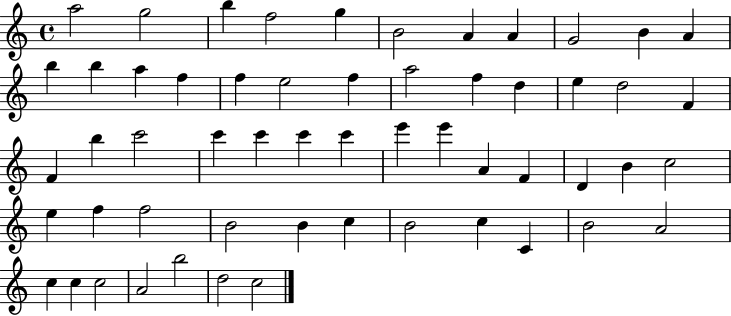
X:1
T:
M:C
L:1/8
K:C
a4 g4 | b2 f4 g2 | B4 A2 A2 | G4 B2 A2 |
b2 b2 a2 f2 | f2 e4 f2 | a4 f2 d2 | e2 d4 F2 |
F2 b2 c'4 | c'2 c'2 c'2 c'2 | e'2 e'2 A2 F2 | D2 B2 c4 |
e2 f2 f4 | B4 B2 c2 | B4 c2 C2 | B4 A4 |
c2 c2 c4 | A4 b4 | d4 c4 |]